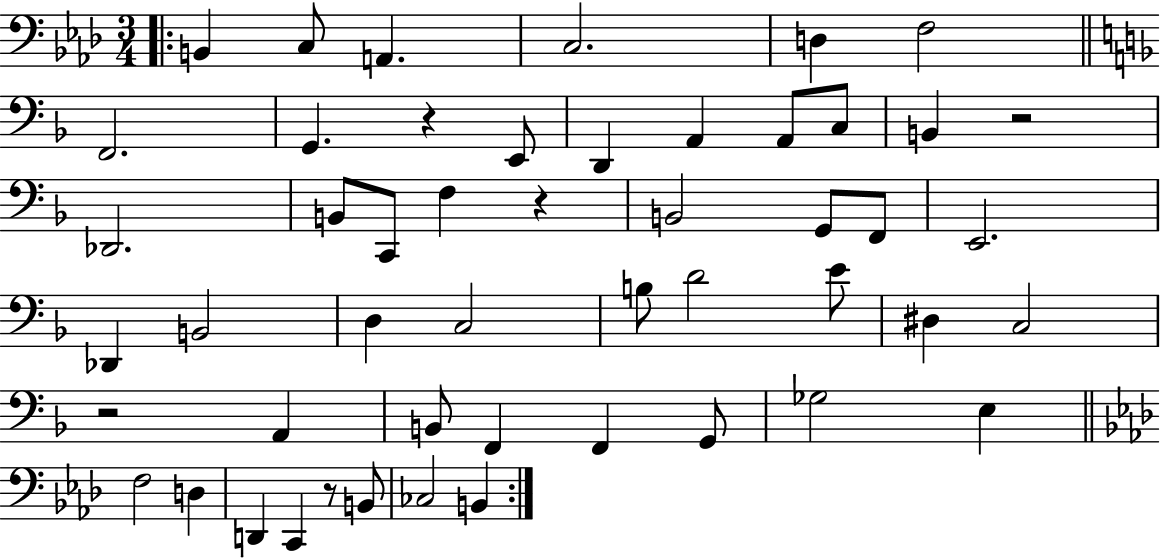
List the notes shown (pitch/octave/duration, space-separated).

B2/q C3/e A2/q. C3/h. D3/q F3/h F2/h. G2/q. R/q E2/e D2/q A2/q A2/e C3/e B2/q R/h Db2/h. B2/e C2/e F3/q R/q B2/h G2/e F2/e E2/h. Db2/q B2/h D3/q C3/h B3/e D4/h E4/e D#3/q C3/h R/h A2/q B2/e F2/q F2/q G2/e Gb3/h E3/q F3/h D3/q D2/q C2/q R/e B2/e Cb3/h B2/q